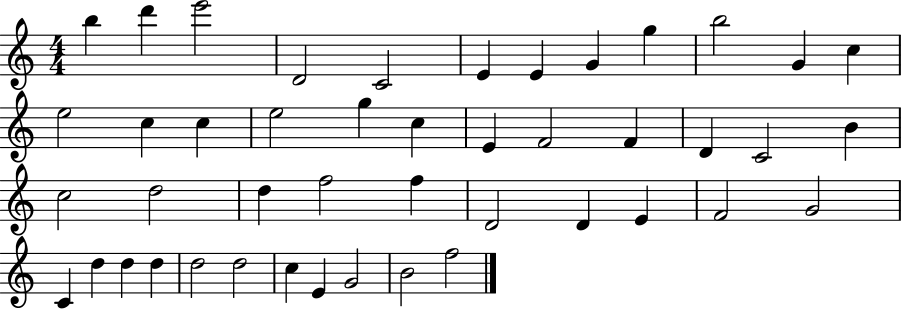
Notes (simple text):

B5/q D6/q E6/h D4/h C4/h E4/q E4/q G4/q G5/q B5/h G4/q C5/q E5/h C5/q C5/q E5/h G5/q C5/q E4/q F4/h F4/q D4/q C4/h B4/q C5/h D5/h D5/q F5/h F5/q D4/h D4/q E4/q F4/h G4/h C4/q D5/q D5/q D5/q D5/h D5/h C5/q E4/q G4/h B4/h F5/h